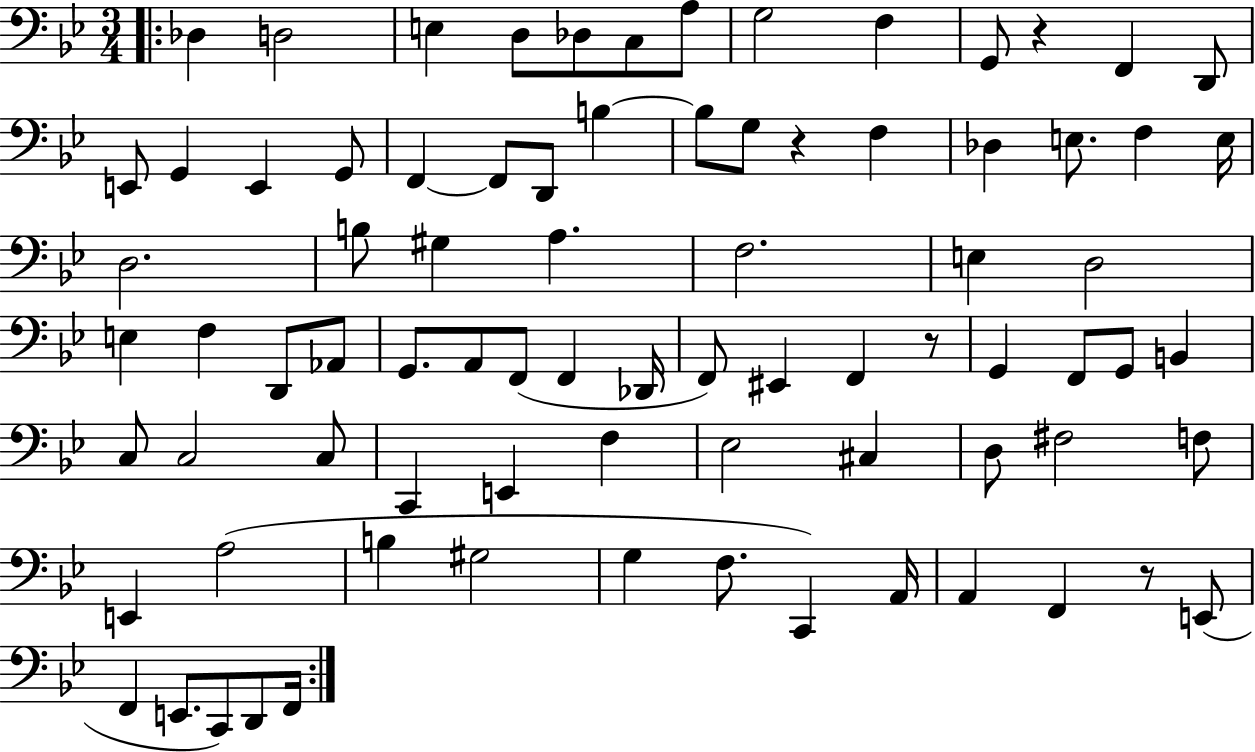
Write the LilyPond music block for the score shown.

{
  \clef bass
  \numericTimeSignature
  \time 3/4
  \key bes \major
  \repeat volta 2 { \bar ".|:" des4 d2 | e4 d8 des8 c8 a8 | g2 f4 | g,8 r4 f,4 d,8 | \break e,8 g,4 e,4 g,8 | f,4~ f,8 d,8 b4~ | b8 g8 r4 f4 | des4 e8. f4 e16 | \break d2. | b8 gis4 a4. | f2. | e4 d2 | \break e4 f4 d,8 aes,8 | g,8. a,8 f,8( f,4 des,16 | f,8) eis,4 f,4 r8 | g,4 f,8 g,8 b,4 | \break c8 c2 c8 | c,4 e,4 f4 | ees2 cis4 | d8 fis2 f8 | \break e,4 a2( | b4 gis2 | g4 f8. c,4) a,16 | a,4 f,4 r8 e,8( | \break f,4 e,8. c,8) d,8 f,16 | }
}